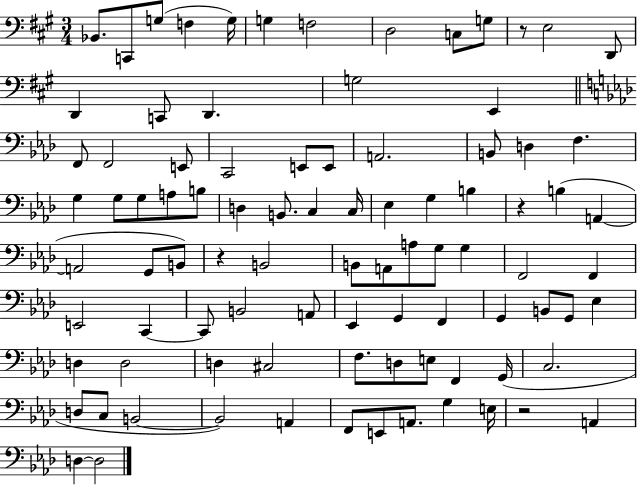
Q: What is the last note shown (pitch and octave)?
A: D3